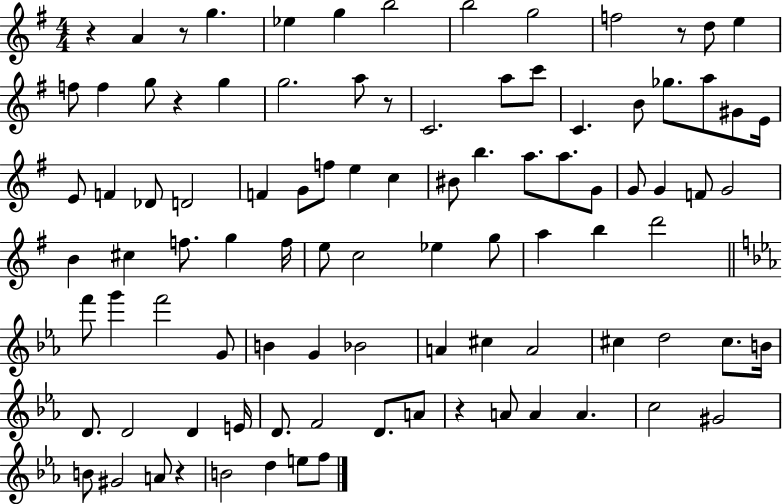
R/q A4/q R/e G5/q. Eb5/q G5/q B5/h B5/h G5/h F5/h R/e D5/e E5/q F5/e F5/q G5/e R/q G5/q G5/h. A5/e R/e C4/h. A5/e C6/e C4/q. B4/e Gb5/e. A5/e G#4/e E4/s E4/e F4/q Db4/e D4/h F4/q G4/e F5/e E5/q C5/q B#4/e B5/q. A5/e. A5/e. G4/e G4/e G4/q F4/e G4/h B4/q C#5/q F5/e. G5/q F5/s E5/e C5/h Eb5/q G5/e A5/q B5/q D6/h F6/e G6/q F6/h G4/e B4/q G4/q Bb4/h A4/q C#5/q A4/h C#5/q D5/h C#5/e. B4/s D4/e. D4/h D4/q E4/s D4/e. F4/h D4/e. A4/e R/q A4/e A4/q A4/q. C5/h G#4/h B4/e G#4/h A4/e R/q B4/h D5/q E5/e F5/e